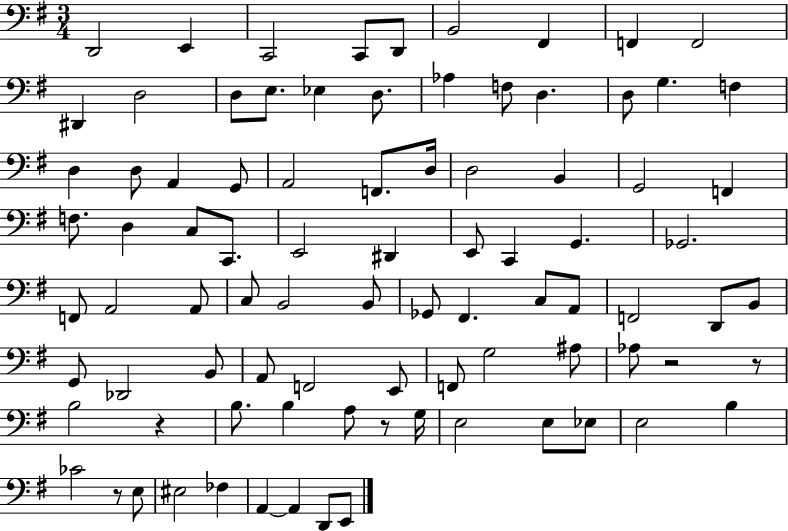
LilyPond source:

{
  \clef bass
  \numericTimeSignature
  \time 3/4
  \key g \major
  d,2 e,4 | c,2 c,8 d,8 | b,2 fis,4 | f,4 f,2 | \break dis,4 d2 | d8 e8. ees4 d8. | aes4 f8 d4. | d8 g4. f4 | \break d4 d8 a,4 g,8 | a,2 f,8. d16 | d2 b,4 | g,2 f,4 | \break f8. d4 c8 c,8. | e,2 dis,4 | e,8 c,4 g,4. | ges,2. | \break f,8 a,2 a,8 | c8 b,2 b,8 | ges,8 fis,4. c8 a,8 | f,2 d,8 b,8 | \break g,8 des,2 b,8 | a,8 f,2 e,8 | f,8 g2 ais8 | aes8 r2 r8 | \break b2 r4 | b8. b4 a8 r8 g16 | e2 e8 ees8 | e2 b4 | \break ces'2 r8 e8 | eis2 fes4 | a,4~ a,4 d,8 e,8 | \bar "|."
}